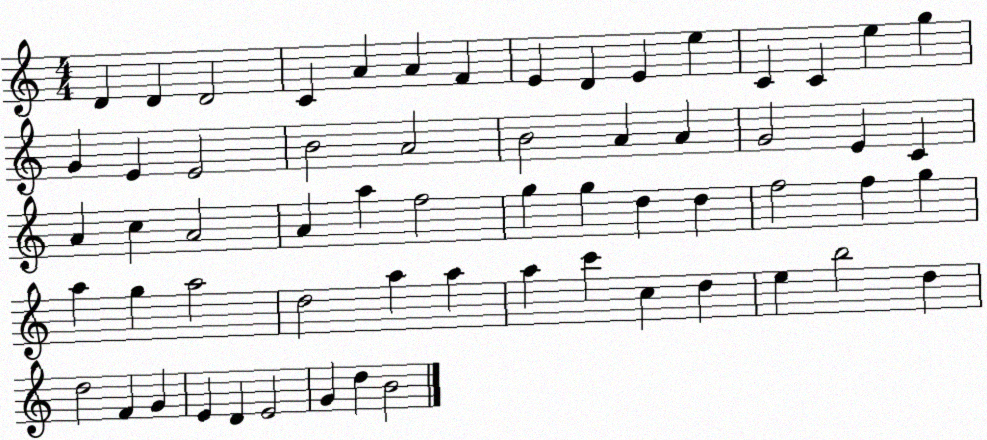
X:1
T:
M:4/4
L:1/8
K:C
D2 D2 D4 | C2 A2 A2 F2 | E2 D2 E2 e2 | C2 C2 e2 g2 |
G2 E2 E4 | B4 A4 | B4 A2 A2 | G4 E2 C2 |
A2 c2 A4 | A2 a2 f4 | g2 g2 d2 d2 | f4 f2 g2 |
a2 g2 a4 | d4 a2 a2 | a2 c'2 c2 d2 | e2 b4 d2 |
d4 F2 G2 | E2 D2 E4 | G2 d2 B4 |]